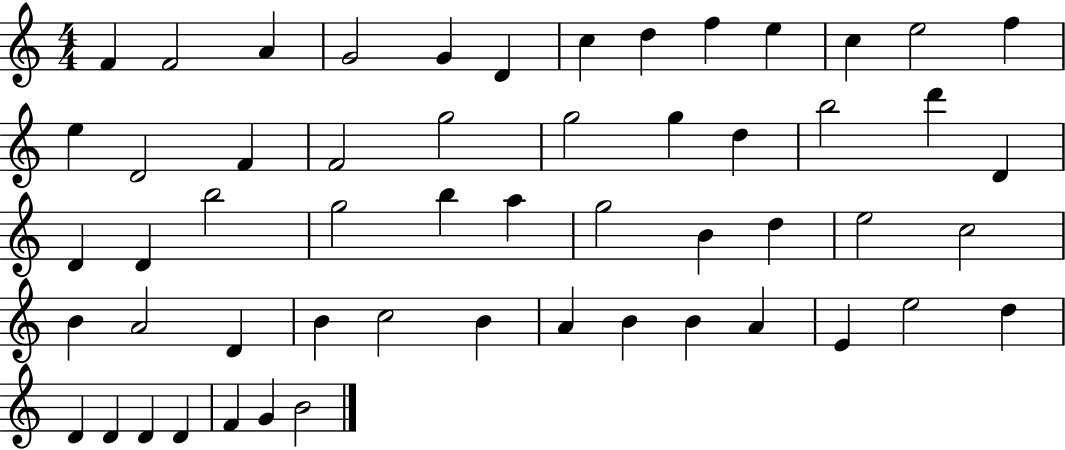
X:1
T:
M:4/4
L:1/8
K:C
F2 F4 A2 | G4 G2 D2 | c2 d2 f2 e2 | c2 e4 f2 |
e2 D4 F2 | F4 g4 | g4 g2 d2 | b4 d'2 D2 |
D2 D2 b4 | g4 b2 a2 | g4 B2 d2 | e4 c4 |
B2 A4 D2 | B2 c4 B2 | A2 B2 B2 A2 | E2 e4 d2 |
D2 D2 D2 D2 | F2 G2 B4 |]